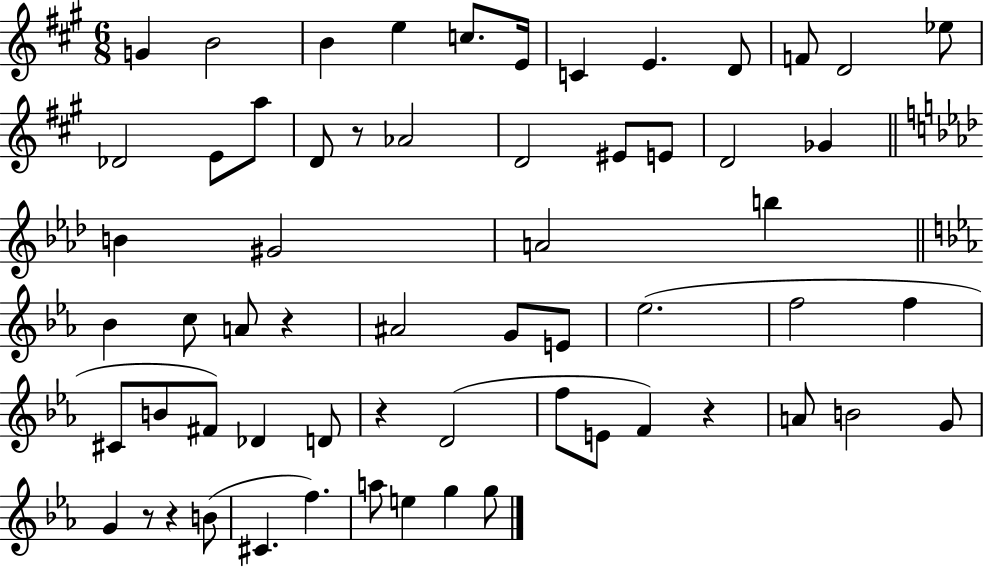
G4/q B4/h B4/q E5/q C5/e. E4/s C4/q E4/q. D4/e F4/e D4/h Eb5/e Db4/h E4/e A5/e D4/e R/e Ab4/h D4/h E#4/e E4/e D4/h Gb4/q B4/q G#4/h A4/h B5/q Bb4/q C5/e A4/e R/q A#4/h G4/e E4/e Eb5/h. F5/h F5/q C#4/e B4/e F#4/e Db4/q D4/e R/q D4/h F5/e E4/e F4/q R/q A4/e B4/h G4/e G4/q R/e R/q B4/e C#4/q. F5/q. A5/e E5/q G5/q G5/e